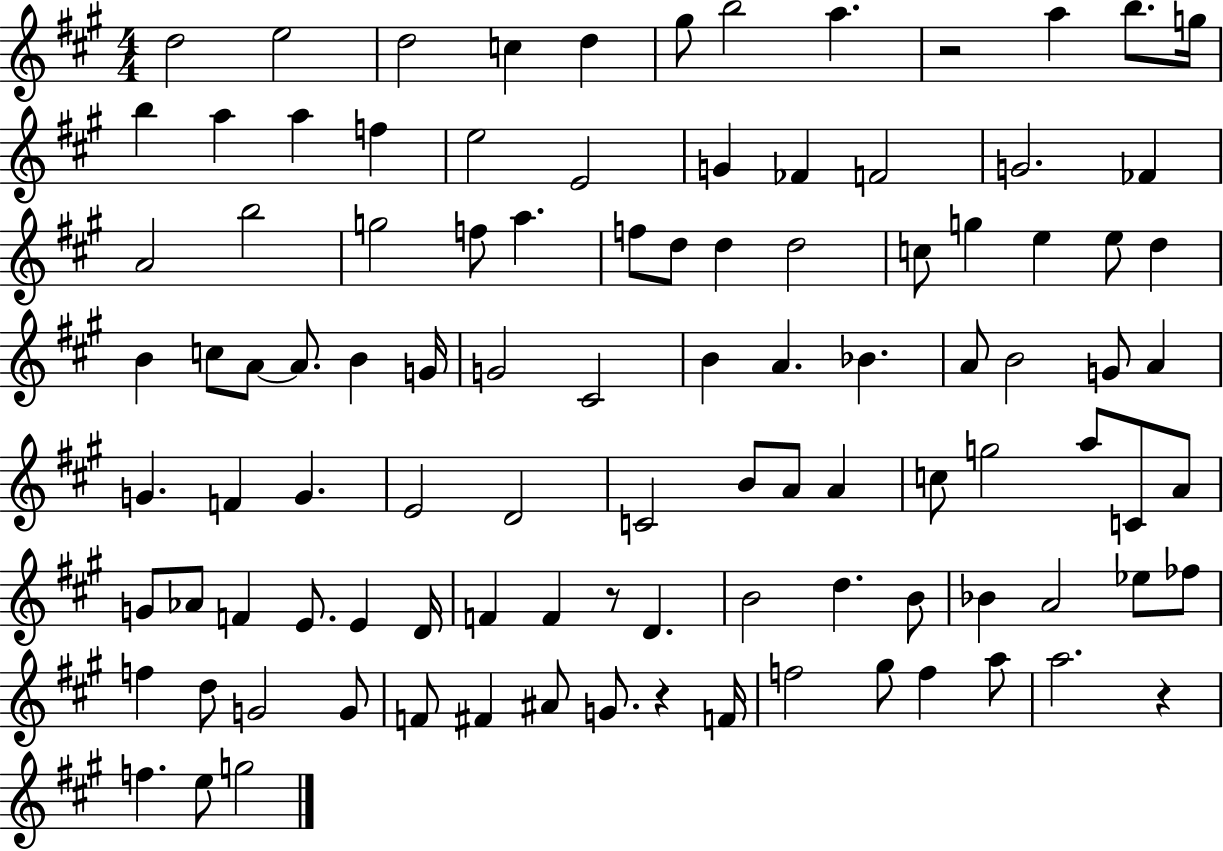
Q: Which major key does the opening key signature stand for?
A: A major